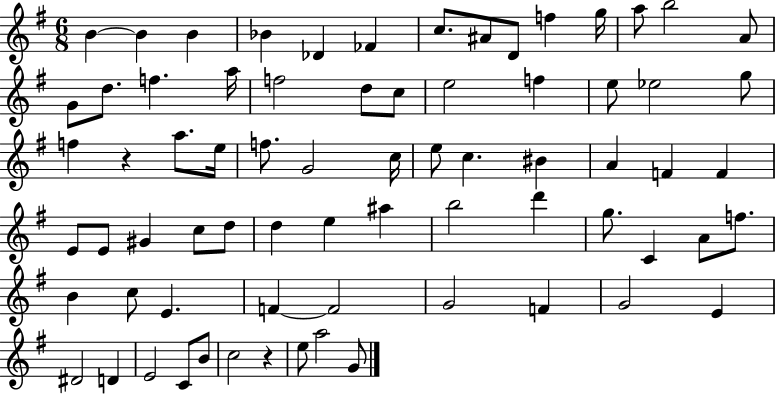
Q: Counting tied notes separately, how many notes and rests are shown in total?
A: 72